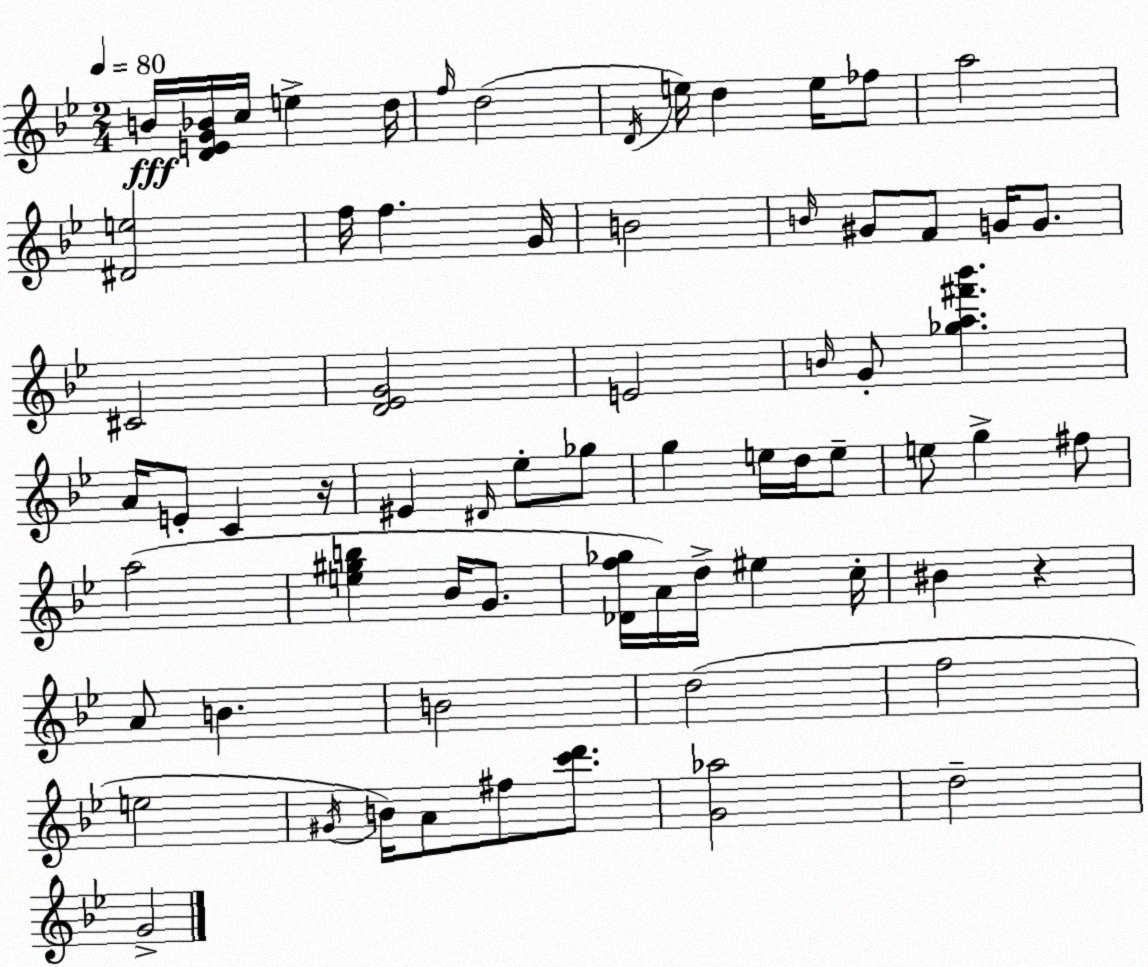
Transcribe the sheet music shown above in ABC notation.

X:1
T:
M:2/4
L:1/8
Q:1/4=80
K:Gm
!fff!=B/2 [D=EG_B]/2 c/2 !accent!=e2 d/2 | {f/2} (d4 | {/D/2} =e/2) d2 =e/2 _f | a4 |
[^D=e]4 | f/2 f3 G/2 | =B4 | {=B/2} ^G F =G/2 =G3/2 |
^C4 | [DEG]4 | =E4 | {=B/2} .G [_ga^f'_b']3 |
A/2 .=E C2 z/2 | ^E2 {^D/2} ._e _g | g2 =e/2 d/2 !tenuto!=e | =e !accent!g2 ^f |
(a4 | [=e^g=b]2 _B/2 =G3/2 | [_Df_g]/2 A/2) !accent!=d/2 ^e2 .c/2 | ^B2 z2 |
A =B3 | =B4 | (d4 | f4 |
=e4 | {/^G/2} =B/2) A ^f [c'd']3/2 | [G_a]4 | !tenuto!d4 |
!accent!G4 |]